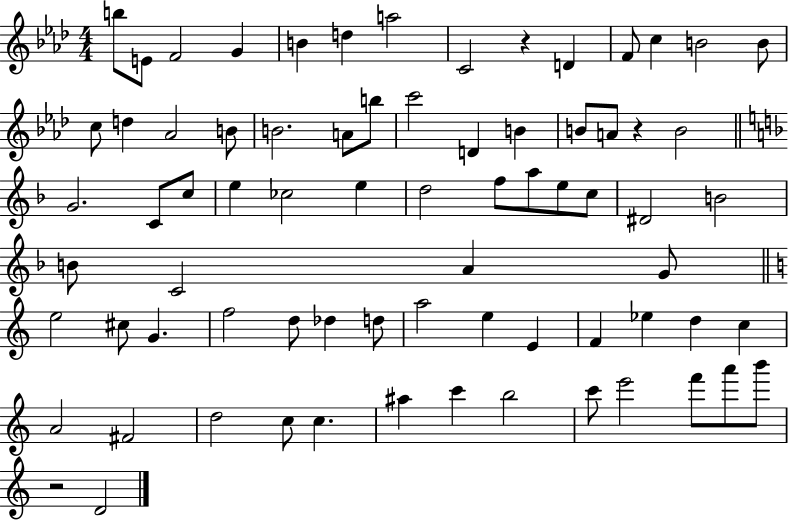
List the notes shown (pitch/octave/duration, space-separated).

B5/e E4/e F4/h G4/q B4/q D5/q A5/h C4/h R/q D4/q F4/e C5/q B4/h B4/e C5/e D5/q Ab4/h B4/e B4/h. A4/e B5/e C6/h D4/q B4/q B4/e A4/e R/q B4/h G4/h. C4/e C5/e E5/q Cb5/h E5/q D5/h F5/e A5/e E5/e C5/e D#4/h B4/h B4/e C4/h A4/q G4/e E5/h C#5/e G4/q. F5/h D5/e Db5/q D5/e A5/h E5/q E4/q F4/q Eb5/q D5/q C5/q A4/h F#4/h D5/h C5/e C5/q. A#5/q C6/q B5/h C6/e E6/h F6/e A6/e B6/e R/h D4/h